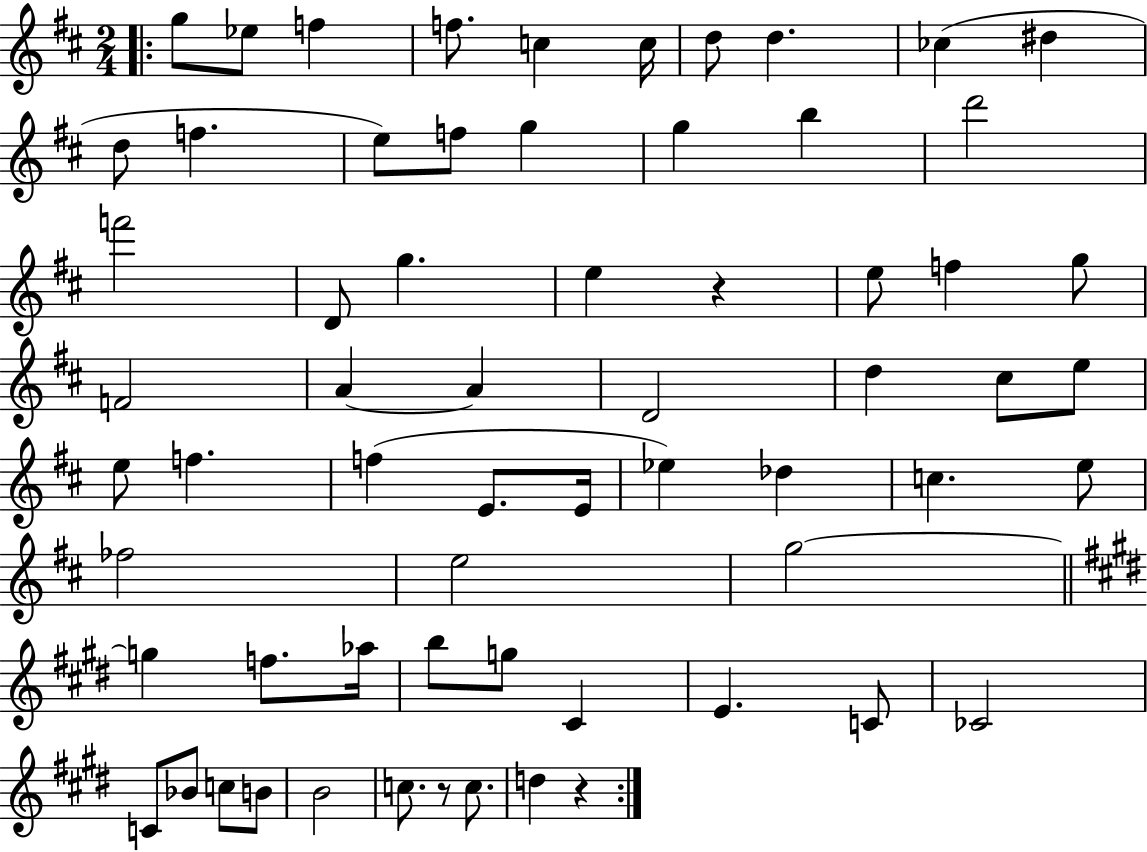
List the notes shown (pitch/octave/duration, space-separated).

G5/e Eb5/e F5/q F5/e. C5/q C5/s D5/e D5/q. Cb5/q D#5/q D5/e F5/q. E5/e F5/e G5/q G5/q B5/q D6/h F6/h D4/e G5/q. E5/q R/q E5/e F5/q G5/e F4/h A4/q A4/q D4/h D5/q C#5/e E5/e E5/e F5/q. F5/q E4/e. E4/s Eb5/q Db5/q C5/q. E5/e Fb5/h E5/h G5/h G5/q F5/e. Ab5/s B5/e G5/e C#4/q E4/q. C4/e Cb4/h C4/e Bb4/e C5/e B4/e B4/h C5/e. R/e C5/e. D5/q R/q